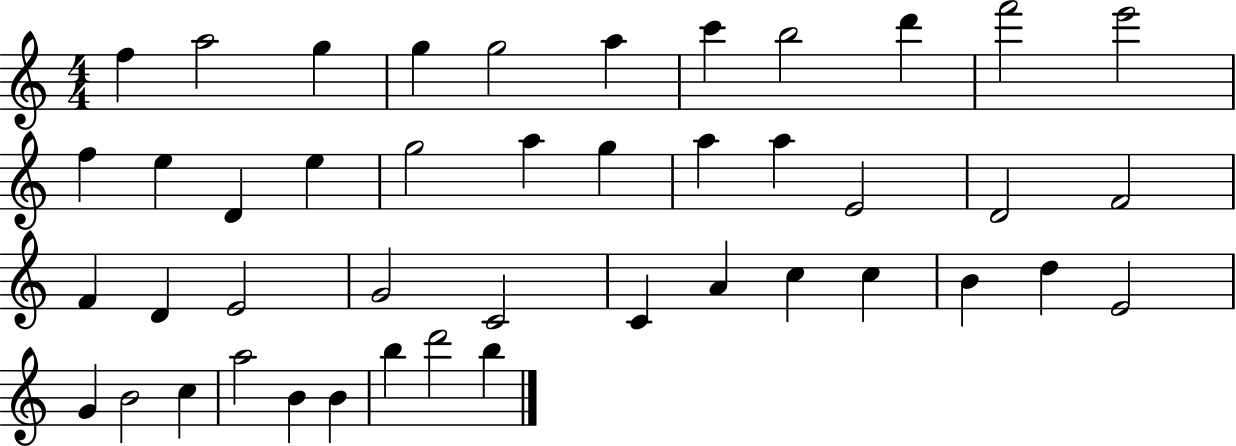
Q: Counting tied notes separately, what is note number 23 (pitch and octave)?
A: F4